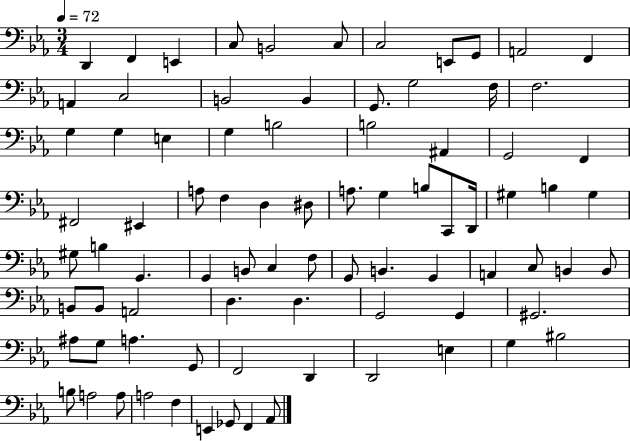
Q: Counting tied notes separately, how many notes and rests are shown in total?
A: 83